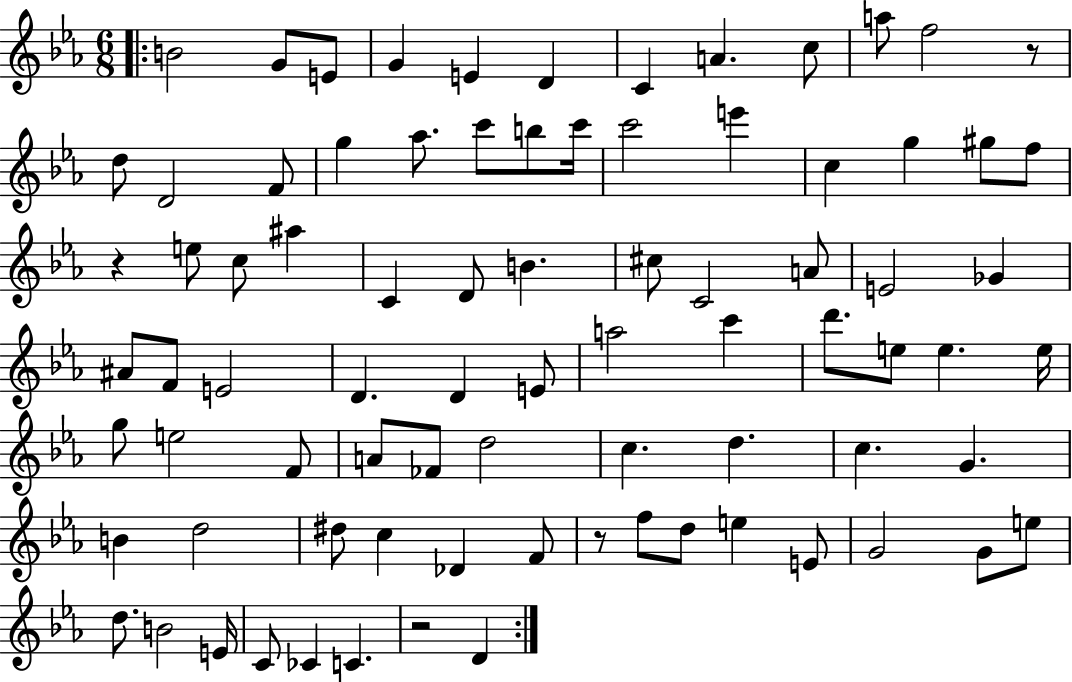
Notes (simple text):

B4/h G4/e E4/e G4/q E4/q D4/q C4/q A4/q. C5/e A5/e F5/h R/e D5/e D4/h F4/e G5/q Ab5/e. C6/e B5/e C6/s C6/h E6/q C5/q G5/q G#5/e F5/e R/q E5/e C5/e A#5/q C4/q D4/e B4/q. C#5/e C4/h A4/e E4/h Gb4/q A#4/e F4/e E4/h D4/q. D4/q E4/e A5/h C6/q D6/e. E5/e E5/q. E5/s G5/e E5/h F4/e A4/e Fb4/e D5/h C5/q. D5/q. C5/q. G4/q. B4/q D5/h D#5/e C5/q Db4/q F4/e R/e F5/e D5/e E5/q E4/e G4/h G4/e E5/e D5/e. B4/h E4/s C4/e Cb4/q C4/q. R/h D4/q